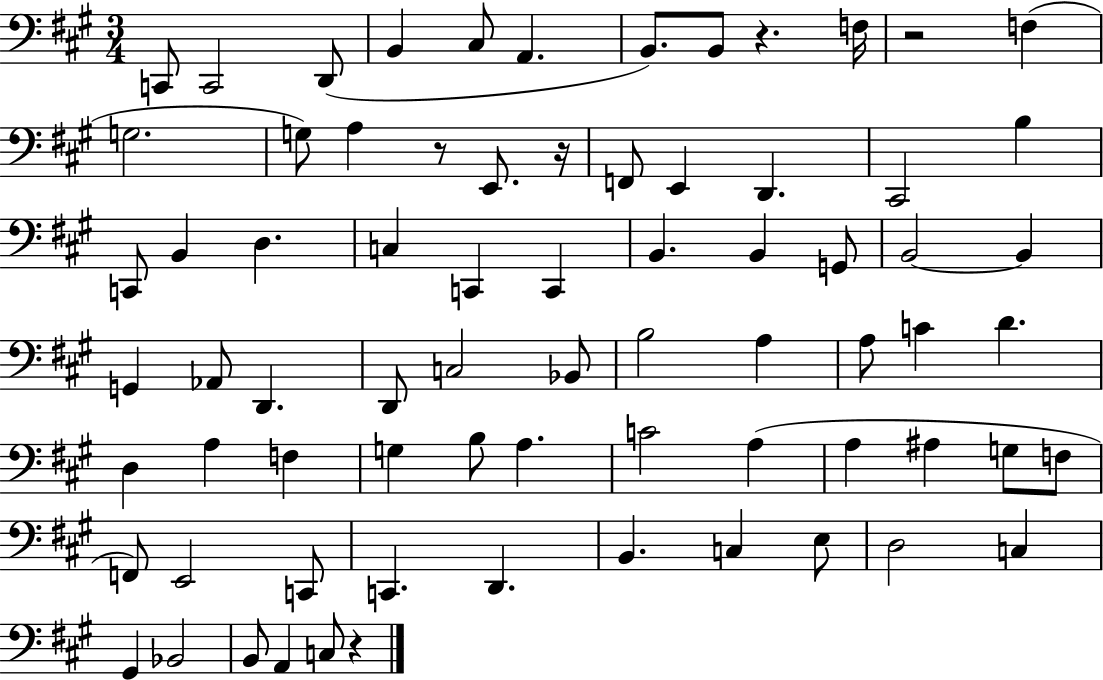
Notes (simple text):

C2/e C2/h D2/e B2/q C#3/e A2/q. B2/e. B2/e R/q. F3/s R/h F3/q G3/h. G3/e A3/q R/e E2/e. R/s F2/e E2/q D2/q. C#2/h B3/q C2/e B2/q D3/q. C3/q C2/q C2/q B2/q. B2/q G2/e B2/h B2/q G2/q Ab2/e D2/q. D2/e C3/h Bb2/e B3/h A3/q A3/e C4/q D4/q. D3/q A3/q F3/q G3/q B3/e A3/q. C4/h A3/q A3/q A#3/q G3/e F3/e F2/e E2/h C2/e C2/q. D2/q. B2/q. C3/q E3/e D3/h C3/q G#2/q Bb2/h B2/e A2/q C3/e R/q